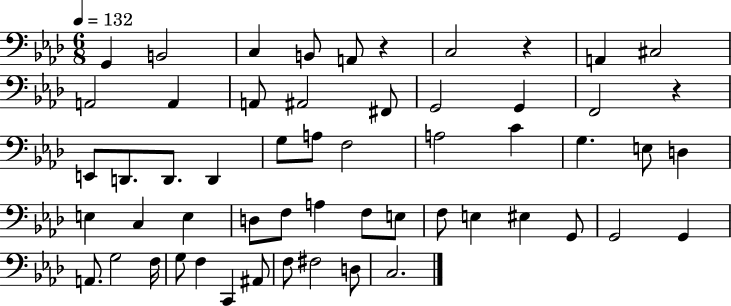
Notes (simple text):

G2/q B2/h C3/q B2/e A2/e R/q C3/h R/q A2/q C#3/h A2/h A2/q A2/e A#2/h F#2/e G2/h G2/q F2/h R/q E2/e D2/e. D2/e. D2/q G3/e A3/e F3/h A3/h C4/q G3/q. E3/e D3/q E3/q C3/q E3/q D3/e F3/e A3/q F3/e E3/e F3/e E3/q E#3/q G2/e G2/h G2/q A2/e. G3/h F3/s G3/e F3/q C2/q A#2/e F3/e F#3/h D3/e C3/h.